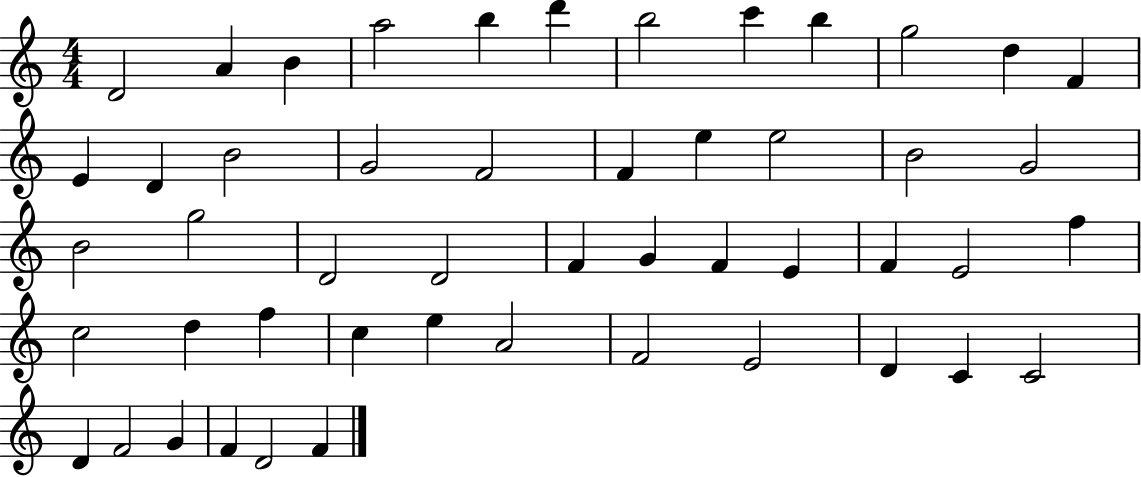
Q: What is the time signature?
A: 4/4